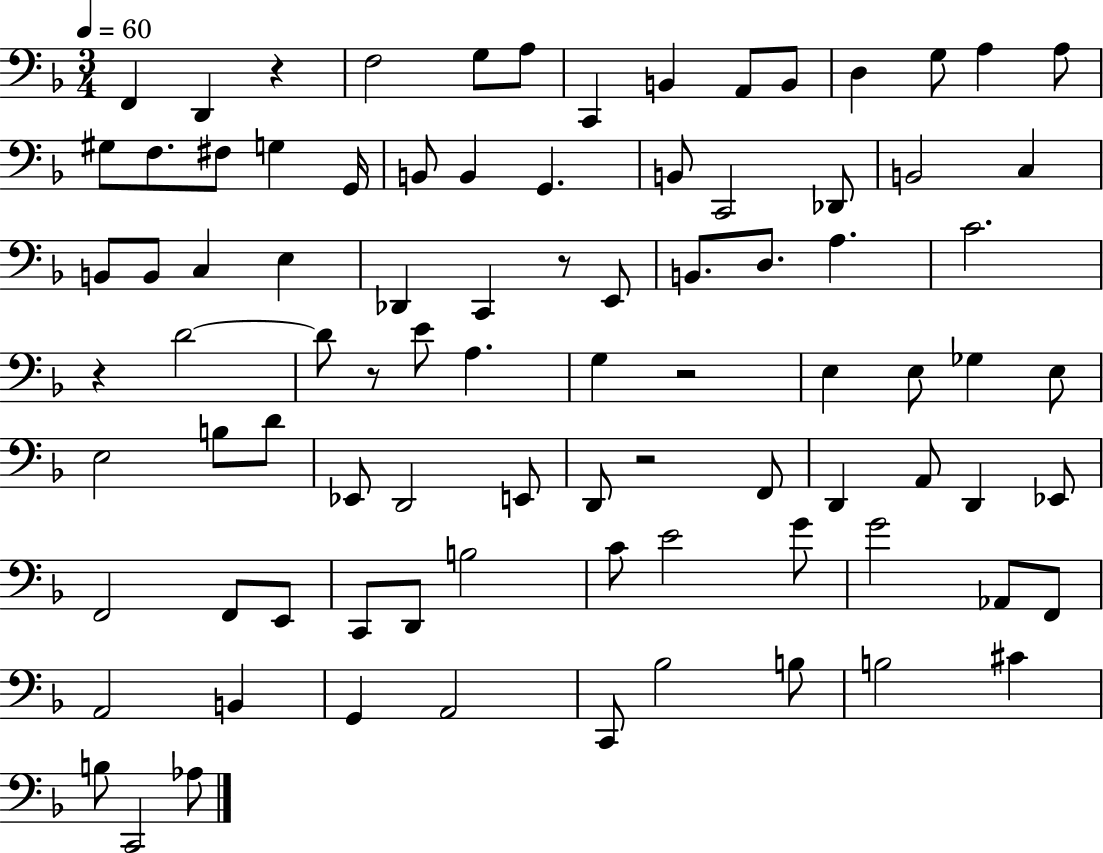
{
  \clef bass
  \numericTimeSignature
  \time 3/4
  \key f \major
  \tempo 4 = 60
  f,4 d,4 r4 | f2 g8 a8 | c,4 b,4 a,8 b,8 | d4 g8 a4 a8 | \break gis8 f8. fis8 g4 g,16 | b,8 b,4 g,4. | b,8 c,2 des,8 | b,2 c4 | \break b,8 b,8 c4 e4 | des,4 c,4 r8 e,8 | b,8. d8. a4. | c'2. | \break r4 d'2~ | d'8 r8 e'8 a4. | g4 r2 | e4 e8 ges4 e8 | \break e2 b8 d'8 | ees,8 d,2 e,8 | d,8 r2 f,8 | d,4 a,8 d,4 ees,8 | \break f,2 f,8 e,8 | c,8 d,8 b2 | c'8 e'2 g'8 | g'2 aes,8 f,8 | \break a,2 b,4 | g,4 a,2 | c,8 bes2 b8 | b2 cis'4 | \break b8 c,2 aes8 | \bar "|."
}